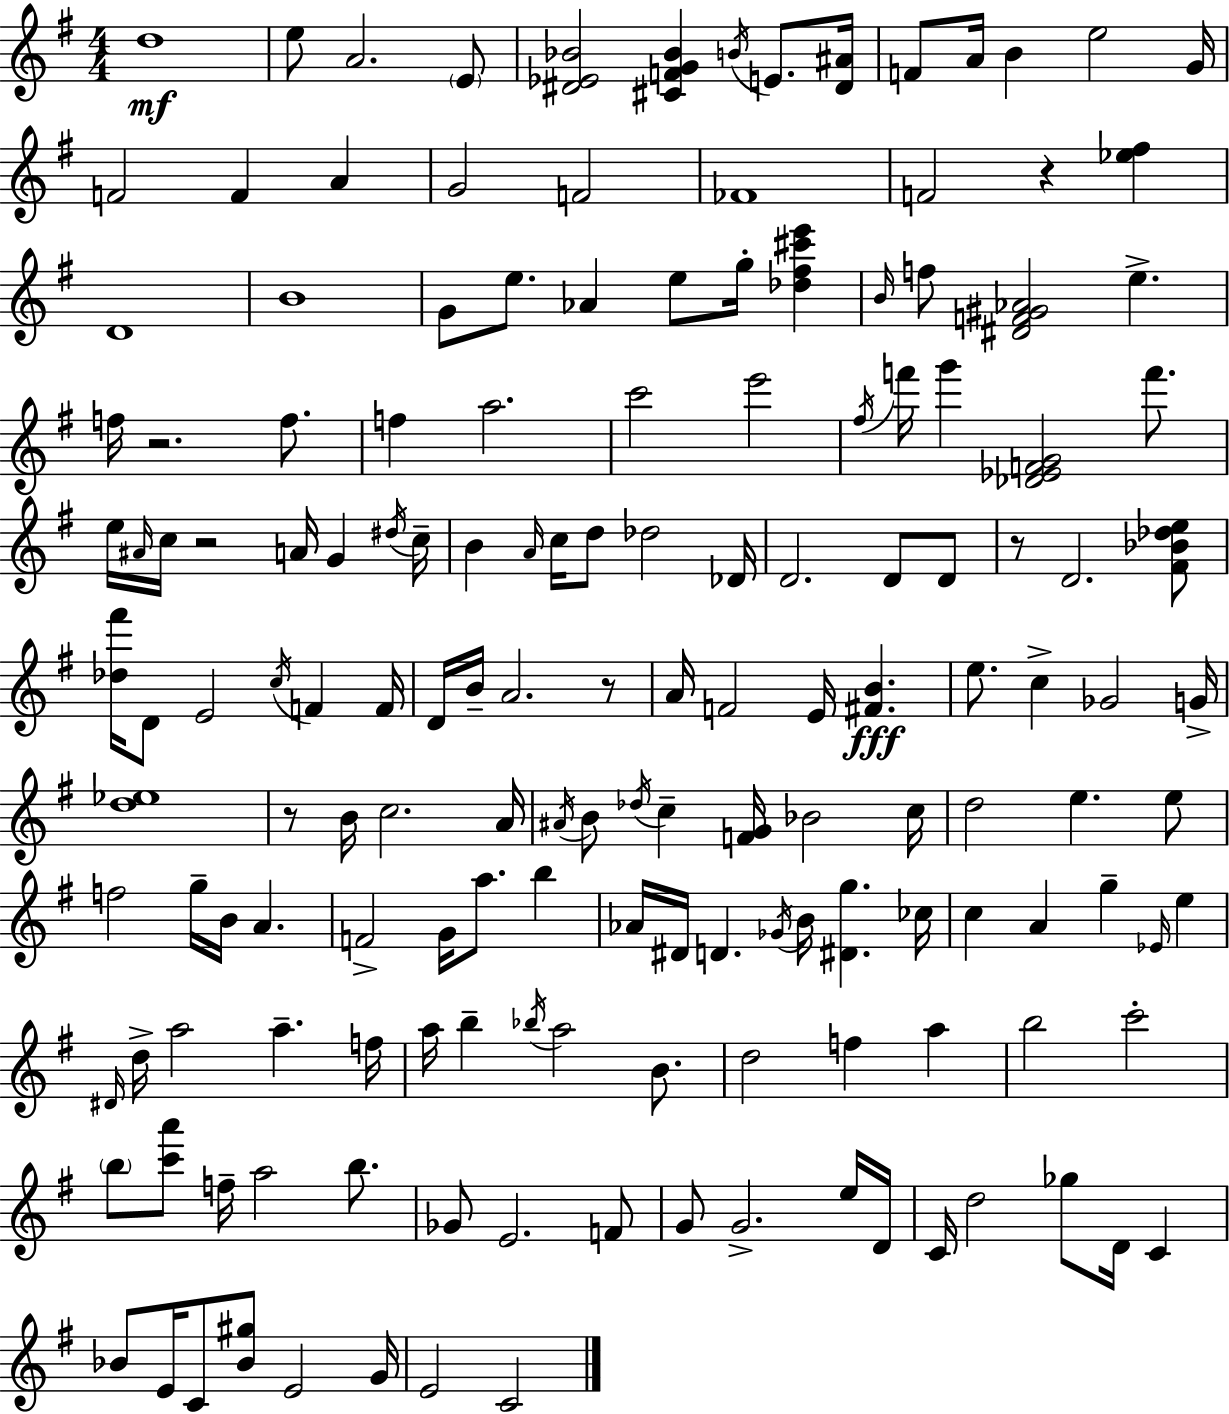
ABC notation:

X:1
T:
M:4/4
L:1/8
K:G
!mf!d8 | e A6 E | [^D_E_B]4 [^C=FG_B]2 {/=B/2} =E3/2 [^D^A]/2 | =F A/2 B2 e4 G/2 |
=F4 =F2 A2 | G4 =F4 | _F8 | =F4 z2 [_e^f]2 |
D8 | B8 | G e3/2 _A2 e .g/2 [_df^c'e']2 | {B/2} =f [^D=F^G_A]4 !accent!e3 |
=f/2 z6 =f3/2 | =f2 a6 | c'4 e'4 | {/f/2} =f'/2 g'2 [_D_E=FG]4 =f'3/2 |
e/2 {^A/2} c/2 z4 =A/2 G2 {/^d/2} !tenuto!c/2 | B2 {A/2} c/2 d _d4 _D/2 | D6 D D | z D6 [F_B_de] |
[_df']/2 =D E4 {/c/2} =F2 =F/2 | D/2 !tenuto!B/2 A6 z | A/2 =F4 E/2 !fff![^FB]3 | e3/2 !accent!c2 _G4 !accent!=G/2 |
[d_e]8 | z B/2 c6 A/2 | {/^A/2} B {/_d/2} !tenuto!c2 [=FG]/2 _B4 c/2 | d4 e3 e |
=f4 !tenuto!g/2 B/2 A3 | !accent!=F4 G/2 a3/2 b2 | _A/2 ^D/2 =D3 {/_G/2} B/2 [^D=g]3 _c/2 | c2 A2 !tenuto!g2 {_E/2} =e2 |
{^D/2} !accent!=d/2 a4 !tenuto!a3 =f/2 | a/2 !tenuto!b2 {/_b/2} a4 =B3/2 | d4 =f2 a2 | b4 .c'4 |
b [c'a'] !tenuto!=f/2 a4 b3/2 | _G E6 =F | G !accent!G6 e/2 D/2 | C/2 d4 _g D/2 C2 |
_B E/2 C [_B^g] E4 =G/2 | E4 C4 |]